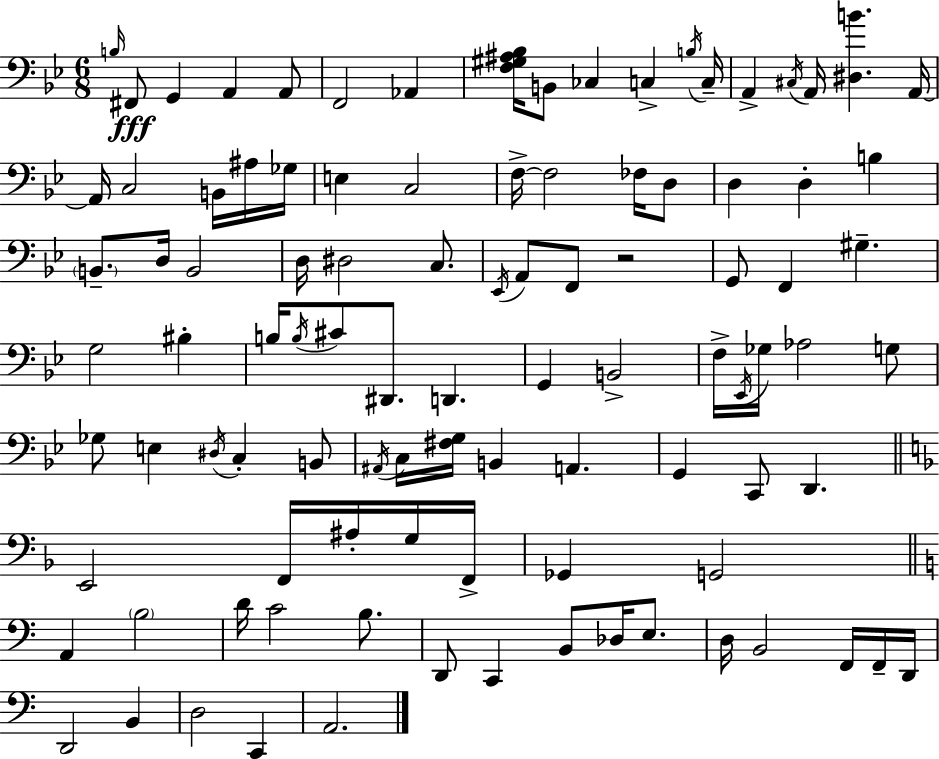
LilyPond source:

{
  \clef bass
  \numericTimeSignature
  \time 6/8
  \key g \minor
  \grace { b16 }\fff fis,8 g,4 a,4 a,8 | f,2 aes,4 | <f gis ais bes>16 b,8 ces4 c4-> \acciaccatura { b16 } c16-- | a,4-> \acciaccatura { cis16 } a,16 <dis b'>4. a,16~ | \break a,16 c2 b,16 ais16 ges16 | e4 c2 | f16->~ f2 fes16 d8 | d4 d4-. b4 | \break \parenthesize b,8.-- d16 b,2 | d16 dis2 c8. | \acciaccatura { ees,16 } a,8 f,8 r2 | g,8 f,4 gis4.-- | \break g2 bis4-. | b16 \acciaccatura { b16 } cis'8 dis,8. d,4. | g,4 b,2-> | f16-> \acciaccatura { ees,16 } ges16 aes2 g8 | \break ges8 e4 \acciaccatura { dis16 } c4-. b,8 | \acciaccatura { ais,16 } c16 <fis g>16 b,4 a,4. | g,4 c,8 d,4. | \bar "||" \break \key f \major e,2 f,16 ais16-. g16 f,16-> | ges,4 g,2 | \bar "||" \break \key c \major a,4 \parenthesize b2 | d'16 c'2 b8. | d,8 c,4 b,8 des16 e8. | d16 b,2 f,16 f,16-- d,16 | \break d,2 b,4 | d2 c,4 | a,2. | \bar "|."
}